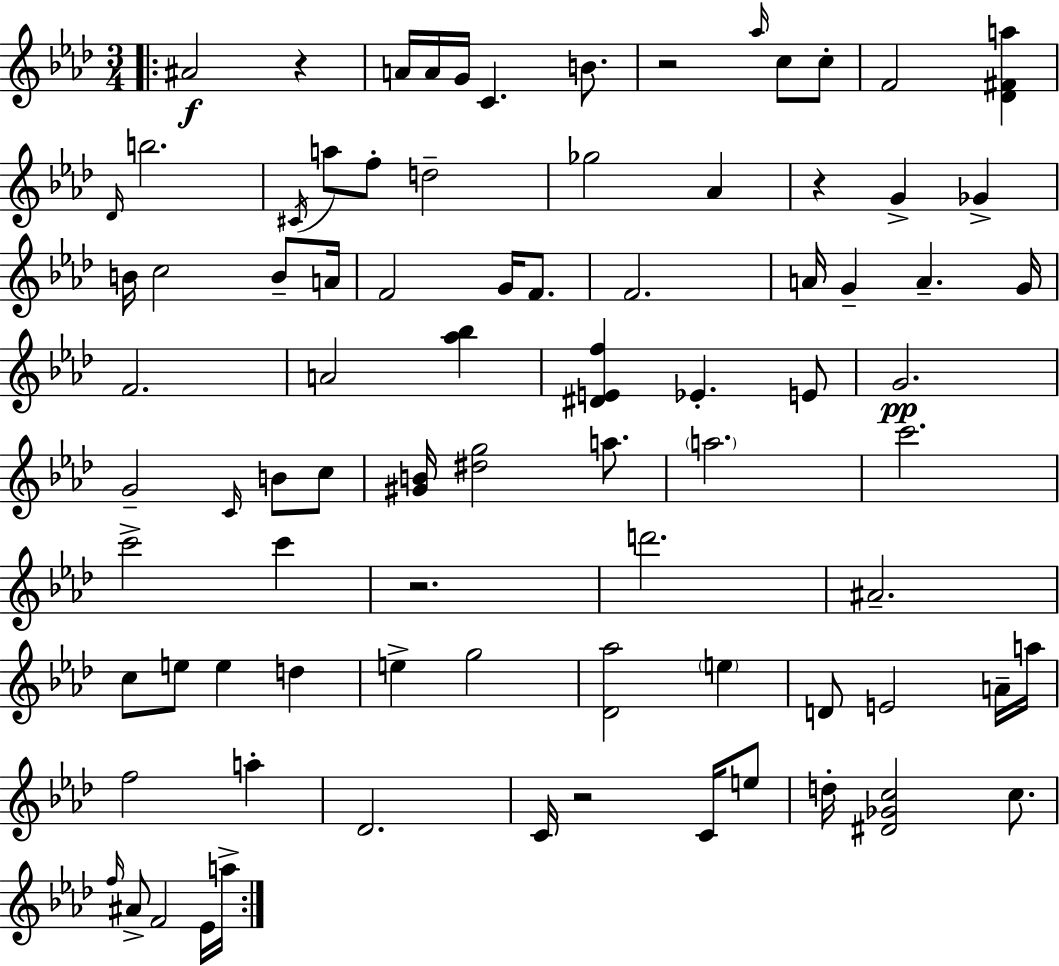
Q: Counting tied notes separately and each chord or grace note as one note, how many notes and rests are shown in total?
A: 84